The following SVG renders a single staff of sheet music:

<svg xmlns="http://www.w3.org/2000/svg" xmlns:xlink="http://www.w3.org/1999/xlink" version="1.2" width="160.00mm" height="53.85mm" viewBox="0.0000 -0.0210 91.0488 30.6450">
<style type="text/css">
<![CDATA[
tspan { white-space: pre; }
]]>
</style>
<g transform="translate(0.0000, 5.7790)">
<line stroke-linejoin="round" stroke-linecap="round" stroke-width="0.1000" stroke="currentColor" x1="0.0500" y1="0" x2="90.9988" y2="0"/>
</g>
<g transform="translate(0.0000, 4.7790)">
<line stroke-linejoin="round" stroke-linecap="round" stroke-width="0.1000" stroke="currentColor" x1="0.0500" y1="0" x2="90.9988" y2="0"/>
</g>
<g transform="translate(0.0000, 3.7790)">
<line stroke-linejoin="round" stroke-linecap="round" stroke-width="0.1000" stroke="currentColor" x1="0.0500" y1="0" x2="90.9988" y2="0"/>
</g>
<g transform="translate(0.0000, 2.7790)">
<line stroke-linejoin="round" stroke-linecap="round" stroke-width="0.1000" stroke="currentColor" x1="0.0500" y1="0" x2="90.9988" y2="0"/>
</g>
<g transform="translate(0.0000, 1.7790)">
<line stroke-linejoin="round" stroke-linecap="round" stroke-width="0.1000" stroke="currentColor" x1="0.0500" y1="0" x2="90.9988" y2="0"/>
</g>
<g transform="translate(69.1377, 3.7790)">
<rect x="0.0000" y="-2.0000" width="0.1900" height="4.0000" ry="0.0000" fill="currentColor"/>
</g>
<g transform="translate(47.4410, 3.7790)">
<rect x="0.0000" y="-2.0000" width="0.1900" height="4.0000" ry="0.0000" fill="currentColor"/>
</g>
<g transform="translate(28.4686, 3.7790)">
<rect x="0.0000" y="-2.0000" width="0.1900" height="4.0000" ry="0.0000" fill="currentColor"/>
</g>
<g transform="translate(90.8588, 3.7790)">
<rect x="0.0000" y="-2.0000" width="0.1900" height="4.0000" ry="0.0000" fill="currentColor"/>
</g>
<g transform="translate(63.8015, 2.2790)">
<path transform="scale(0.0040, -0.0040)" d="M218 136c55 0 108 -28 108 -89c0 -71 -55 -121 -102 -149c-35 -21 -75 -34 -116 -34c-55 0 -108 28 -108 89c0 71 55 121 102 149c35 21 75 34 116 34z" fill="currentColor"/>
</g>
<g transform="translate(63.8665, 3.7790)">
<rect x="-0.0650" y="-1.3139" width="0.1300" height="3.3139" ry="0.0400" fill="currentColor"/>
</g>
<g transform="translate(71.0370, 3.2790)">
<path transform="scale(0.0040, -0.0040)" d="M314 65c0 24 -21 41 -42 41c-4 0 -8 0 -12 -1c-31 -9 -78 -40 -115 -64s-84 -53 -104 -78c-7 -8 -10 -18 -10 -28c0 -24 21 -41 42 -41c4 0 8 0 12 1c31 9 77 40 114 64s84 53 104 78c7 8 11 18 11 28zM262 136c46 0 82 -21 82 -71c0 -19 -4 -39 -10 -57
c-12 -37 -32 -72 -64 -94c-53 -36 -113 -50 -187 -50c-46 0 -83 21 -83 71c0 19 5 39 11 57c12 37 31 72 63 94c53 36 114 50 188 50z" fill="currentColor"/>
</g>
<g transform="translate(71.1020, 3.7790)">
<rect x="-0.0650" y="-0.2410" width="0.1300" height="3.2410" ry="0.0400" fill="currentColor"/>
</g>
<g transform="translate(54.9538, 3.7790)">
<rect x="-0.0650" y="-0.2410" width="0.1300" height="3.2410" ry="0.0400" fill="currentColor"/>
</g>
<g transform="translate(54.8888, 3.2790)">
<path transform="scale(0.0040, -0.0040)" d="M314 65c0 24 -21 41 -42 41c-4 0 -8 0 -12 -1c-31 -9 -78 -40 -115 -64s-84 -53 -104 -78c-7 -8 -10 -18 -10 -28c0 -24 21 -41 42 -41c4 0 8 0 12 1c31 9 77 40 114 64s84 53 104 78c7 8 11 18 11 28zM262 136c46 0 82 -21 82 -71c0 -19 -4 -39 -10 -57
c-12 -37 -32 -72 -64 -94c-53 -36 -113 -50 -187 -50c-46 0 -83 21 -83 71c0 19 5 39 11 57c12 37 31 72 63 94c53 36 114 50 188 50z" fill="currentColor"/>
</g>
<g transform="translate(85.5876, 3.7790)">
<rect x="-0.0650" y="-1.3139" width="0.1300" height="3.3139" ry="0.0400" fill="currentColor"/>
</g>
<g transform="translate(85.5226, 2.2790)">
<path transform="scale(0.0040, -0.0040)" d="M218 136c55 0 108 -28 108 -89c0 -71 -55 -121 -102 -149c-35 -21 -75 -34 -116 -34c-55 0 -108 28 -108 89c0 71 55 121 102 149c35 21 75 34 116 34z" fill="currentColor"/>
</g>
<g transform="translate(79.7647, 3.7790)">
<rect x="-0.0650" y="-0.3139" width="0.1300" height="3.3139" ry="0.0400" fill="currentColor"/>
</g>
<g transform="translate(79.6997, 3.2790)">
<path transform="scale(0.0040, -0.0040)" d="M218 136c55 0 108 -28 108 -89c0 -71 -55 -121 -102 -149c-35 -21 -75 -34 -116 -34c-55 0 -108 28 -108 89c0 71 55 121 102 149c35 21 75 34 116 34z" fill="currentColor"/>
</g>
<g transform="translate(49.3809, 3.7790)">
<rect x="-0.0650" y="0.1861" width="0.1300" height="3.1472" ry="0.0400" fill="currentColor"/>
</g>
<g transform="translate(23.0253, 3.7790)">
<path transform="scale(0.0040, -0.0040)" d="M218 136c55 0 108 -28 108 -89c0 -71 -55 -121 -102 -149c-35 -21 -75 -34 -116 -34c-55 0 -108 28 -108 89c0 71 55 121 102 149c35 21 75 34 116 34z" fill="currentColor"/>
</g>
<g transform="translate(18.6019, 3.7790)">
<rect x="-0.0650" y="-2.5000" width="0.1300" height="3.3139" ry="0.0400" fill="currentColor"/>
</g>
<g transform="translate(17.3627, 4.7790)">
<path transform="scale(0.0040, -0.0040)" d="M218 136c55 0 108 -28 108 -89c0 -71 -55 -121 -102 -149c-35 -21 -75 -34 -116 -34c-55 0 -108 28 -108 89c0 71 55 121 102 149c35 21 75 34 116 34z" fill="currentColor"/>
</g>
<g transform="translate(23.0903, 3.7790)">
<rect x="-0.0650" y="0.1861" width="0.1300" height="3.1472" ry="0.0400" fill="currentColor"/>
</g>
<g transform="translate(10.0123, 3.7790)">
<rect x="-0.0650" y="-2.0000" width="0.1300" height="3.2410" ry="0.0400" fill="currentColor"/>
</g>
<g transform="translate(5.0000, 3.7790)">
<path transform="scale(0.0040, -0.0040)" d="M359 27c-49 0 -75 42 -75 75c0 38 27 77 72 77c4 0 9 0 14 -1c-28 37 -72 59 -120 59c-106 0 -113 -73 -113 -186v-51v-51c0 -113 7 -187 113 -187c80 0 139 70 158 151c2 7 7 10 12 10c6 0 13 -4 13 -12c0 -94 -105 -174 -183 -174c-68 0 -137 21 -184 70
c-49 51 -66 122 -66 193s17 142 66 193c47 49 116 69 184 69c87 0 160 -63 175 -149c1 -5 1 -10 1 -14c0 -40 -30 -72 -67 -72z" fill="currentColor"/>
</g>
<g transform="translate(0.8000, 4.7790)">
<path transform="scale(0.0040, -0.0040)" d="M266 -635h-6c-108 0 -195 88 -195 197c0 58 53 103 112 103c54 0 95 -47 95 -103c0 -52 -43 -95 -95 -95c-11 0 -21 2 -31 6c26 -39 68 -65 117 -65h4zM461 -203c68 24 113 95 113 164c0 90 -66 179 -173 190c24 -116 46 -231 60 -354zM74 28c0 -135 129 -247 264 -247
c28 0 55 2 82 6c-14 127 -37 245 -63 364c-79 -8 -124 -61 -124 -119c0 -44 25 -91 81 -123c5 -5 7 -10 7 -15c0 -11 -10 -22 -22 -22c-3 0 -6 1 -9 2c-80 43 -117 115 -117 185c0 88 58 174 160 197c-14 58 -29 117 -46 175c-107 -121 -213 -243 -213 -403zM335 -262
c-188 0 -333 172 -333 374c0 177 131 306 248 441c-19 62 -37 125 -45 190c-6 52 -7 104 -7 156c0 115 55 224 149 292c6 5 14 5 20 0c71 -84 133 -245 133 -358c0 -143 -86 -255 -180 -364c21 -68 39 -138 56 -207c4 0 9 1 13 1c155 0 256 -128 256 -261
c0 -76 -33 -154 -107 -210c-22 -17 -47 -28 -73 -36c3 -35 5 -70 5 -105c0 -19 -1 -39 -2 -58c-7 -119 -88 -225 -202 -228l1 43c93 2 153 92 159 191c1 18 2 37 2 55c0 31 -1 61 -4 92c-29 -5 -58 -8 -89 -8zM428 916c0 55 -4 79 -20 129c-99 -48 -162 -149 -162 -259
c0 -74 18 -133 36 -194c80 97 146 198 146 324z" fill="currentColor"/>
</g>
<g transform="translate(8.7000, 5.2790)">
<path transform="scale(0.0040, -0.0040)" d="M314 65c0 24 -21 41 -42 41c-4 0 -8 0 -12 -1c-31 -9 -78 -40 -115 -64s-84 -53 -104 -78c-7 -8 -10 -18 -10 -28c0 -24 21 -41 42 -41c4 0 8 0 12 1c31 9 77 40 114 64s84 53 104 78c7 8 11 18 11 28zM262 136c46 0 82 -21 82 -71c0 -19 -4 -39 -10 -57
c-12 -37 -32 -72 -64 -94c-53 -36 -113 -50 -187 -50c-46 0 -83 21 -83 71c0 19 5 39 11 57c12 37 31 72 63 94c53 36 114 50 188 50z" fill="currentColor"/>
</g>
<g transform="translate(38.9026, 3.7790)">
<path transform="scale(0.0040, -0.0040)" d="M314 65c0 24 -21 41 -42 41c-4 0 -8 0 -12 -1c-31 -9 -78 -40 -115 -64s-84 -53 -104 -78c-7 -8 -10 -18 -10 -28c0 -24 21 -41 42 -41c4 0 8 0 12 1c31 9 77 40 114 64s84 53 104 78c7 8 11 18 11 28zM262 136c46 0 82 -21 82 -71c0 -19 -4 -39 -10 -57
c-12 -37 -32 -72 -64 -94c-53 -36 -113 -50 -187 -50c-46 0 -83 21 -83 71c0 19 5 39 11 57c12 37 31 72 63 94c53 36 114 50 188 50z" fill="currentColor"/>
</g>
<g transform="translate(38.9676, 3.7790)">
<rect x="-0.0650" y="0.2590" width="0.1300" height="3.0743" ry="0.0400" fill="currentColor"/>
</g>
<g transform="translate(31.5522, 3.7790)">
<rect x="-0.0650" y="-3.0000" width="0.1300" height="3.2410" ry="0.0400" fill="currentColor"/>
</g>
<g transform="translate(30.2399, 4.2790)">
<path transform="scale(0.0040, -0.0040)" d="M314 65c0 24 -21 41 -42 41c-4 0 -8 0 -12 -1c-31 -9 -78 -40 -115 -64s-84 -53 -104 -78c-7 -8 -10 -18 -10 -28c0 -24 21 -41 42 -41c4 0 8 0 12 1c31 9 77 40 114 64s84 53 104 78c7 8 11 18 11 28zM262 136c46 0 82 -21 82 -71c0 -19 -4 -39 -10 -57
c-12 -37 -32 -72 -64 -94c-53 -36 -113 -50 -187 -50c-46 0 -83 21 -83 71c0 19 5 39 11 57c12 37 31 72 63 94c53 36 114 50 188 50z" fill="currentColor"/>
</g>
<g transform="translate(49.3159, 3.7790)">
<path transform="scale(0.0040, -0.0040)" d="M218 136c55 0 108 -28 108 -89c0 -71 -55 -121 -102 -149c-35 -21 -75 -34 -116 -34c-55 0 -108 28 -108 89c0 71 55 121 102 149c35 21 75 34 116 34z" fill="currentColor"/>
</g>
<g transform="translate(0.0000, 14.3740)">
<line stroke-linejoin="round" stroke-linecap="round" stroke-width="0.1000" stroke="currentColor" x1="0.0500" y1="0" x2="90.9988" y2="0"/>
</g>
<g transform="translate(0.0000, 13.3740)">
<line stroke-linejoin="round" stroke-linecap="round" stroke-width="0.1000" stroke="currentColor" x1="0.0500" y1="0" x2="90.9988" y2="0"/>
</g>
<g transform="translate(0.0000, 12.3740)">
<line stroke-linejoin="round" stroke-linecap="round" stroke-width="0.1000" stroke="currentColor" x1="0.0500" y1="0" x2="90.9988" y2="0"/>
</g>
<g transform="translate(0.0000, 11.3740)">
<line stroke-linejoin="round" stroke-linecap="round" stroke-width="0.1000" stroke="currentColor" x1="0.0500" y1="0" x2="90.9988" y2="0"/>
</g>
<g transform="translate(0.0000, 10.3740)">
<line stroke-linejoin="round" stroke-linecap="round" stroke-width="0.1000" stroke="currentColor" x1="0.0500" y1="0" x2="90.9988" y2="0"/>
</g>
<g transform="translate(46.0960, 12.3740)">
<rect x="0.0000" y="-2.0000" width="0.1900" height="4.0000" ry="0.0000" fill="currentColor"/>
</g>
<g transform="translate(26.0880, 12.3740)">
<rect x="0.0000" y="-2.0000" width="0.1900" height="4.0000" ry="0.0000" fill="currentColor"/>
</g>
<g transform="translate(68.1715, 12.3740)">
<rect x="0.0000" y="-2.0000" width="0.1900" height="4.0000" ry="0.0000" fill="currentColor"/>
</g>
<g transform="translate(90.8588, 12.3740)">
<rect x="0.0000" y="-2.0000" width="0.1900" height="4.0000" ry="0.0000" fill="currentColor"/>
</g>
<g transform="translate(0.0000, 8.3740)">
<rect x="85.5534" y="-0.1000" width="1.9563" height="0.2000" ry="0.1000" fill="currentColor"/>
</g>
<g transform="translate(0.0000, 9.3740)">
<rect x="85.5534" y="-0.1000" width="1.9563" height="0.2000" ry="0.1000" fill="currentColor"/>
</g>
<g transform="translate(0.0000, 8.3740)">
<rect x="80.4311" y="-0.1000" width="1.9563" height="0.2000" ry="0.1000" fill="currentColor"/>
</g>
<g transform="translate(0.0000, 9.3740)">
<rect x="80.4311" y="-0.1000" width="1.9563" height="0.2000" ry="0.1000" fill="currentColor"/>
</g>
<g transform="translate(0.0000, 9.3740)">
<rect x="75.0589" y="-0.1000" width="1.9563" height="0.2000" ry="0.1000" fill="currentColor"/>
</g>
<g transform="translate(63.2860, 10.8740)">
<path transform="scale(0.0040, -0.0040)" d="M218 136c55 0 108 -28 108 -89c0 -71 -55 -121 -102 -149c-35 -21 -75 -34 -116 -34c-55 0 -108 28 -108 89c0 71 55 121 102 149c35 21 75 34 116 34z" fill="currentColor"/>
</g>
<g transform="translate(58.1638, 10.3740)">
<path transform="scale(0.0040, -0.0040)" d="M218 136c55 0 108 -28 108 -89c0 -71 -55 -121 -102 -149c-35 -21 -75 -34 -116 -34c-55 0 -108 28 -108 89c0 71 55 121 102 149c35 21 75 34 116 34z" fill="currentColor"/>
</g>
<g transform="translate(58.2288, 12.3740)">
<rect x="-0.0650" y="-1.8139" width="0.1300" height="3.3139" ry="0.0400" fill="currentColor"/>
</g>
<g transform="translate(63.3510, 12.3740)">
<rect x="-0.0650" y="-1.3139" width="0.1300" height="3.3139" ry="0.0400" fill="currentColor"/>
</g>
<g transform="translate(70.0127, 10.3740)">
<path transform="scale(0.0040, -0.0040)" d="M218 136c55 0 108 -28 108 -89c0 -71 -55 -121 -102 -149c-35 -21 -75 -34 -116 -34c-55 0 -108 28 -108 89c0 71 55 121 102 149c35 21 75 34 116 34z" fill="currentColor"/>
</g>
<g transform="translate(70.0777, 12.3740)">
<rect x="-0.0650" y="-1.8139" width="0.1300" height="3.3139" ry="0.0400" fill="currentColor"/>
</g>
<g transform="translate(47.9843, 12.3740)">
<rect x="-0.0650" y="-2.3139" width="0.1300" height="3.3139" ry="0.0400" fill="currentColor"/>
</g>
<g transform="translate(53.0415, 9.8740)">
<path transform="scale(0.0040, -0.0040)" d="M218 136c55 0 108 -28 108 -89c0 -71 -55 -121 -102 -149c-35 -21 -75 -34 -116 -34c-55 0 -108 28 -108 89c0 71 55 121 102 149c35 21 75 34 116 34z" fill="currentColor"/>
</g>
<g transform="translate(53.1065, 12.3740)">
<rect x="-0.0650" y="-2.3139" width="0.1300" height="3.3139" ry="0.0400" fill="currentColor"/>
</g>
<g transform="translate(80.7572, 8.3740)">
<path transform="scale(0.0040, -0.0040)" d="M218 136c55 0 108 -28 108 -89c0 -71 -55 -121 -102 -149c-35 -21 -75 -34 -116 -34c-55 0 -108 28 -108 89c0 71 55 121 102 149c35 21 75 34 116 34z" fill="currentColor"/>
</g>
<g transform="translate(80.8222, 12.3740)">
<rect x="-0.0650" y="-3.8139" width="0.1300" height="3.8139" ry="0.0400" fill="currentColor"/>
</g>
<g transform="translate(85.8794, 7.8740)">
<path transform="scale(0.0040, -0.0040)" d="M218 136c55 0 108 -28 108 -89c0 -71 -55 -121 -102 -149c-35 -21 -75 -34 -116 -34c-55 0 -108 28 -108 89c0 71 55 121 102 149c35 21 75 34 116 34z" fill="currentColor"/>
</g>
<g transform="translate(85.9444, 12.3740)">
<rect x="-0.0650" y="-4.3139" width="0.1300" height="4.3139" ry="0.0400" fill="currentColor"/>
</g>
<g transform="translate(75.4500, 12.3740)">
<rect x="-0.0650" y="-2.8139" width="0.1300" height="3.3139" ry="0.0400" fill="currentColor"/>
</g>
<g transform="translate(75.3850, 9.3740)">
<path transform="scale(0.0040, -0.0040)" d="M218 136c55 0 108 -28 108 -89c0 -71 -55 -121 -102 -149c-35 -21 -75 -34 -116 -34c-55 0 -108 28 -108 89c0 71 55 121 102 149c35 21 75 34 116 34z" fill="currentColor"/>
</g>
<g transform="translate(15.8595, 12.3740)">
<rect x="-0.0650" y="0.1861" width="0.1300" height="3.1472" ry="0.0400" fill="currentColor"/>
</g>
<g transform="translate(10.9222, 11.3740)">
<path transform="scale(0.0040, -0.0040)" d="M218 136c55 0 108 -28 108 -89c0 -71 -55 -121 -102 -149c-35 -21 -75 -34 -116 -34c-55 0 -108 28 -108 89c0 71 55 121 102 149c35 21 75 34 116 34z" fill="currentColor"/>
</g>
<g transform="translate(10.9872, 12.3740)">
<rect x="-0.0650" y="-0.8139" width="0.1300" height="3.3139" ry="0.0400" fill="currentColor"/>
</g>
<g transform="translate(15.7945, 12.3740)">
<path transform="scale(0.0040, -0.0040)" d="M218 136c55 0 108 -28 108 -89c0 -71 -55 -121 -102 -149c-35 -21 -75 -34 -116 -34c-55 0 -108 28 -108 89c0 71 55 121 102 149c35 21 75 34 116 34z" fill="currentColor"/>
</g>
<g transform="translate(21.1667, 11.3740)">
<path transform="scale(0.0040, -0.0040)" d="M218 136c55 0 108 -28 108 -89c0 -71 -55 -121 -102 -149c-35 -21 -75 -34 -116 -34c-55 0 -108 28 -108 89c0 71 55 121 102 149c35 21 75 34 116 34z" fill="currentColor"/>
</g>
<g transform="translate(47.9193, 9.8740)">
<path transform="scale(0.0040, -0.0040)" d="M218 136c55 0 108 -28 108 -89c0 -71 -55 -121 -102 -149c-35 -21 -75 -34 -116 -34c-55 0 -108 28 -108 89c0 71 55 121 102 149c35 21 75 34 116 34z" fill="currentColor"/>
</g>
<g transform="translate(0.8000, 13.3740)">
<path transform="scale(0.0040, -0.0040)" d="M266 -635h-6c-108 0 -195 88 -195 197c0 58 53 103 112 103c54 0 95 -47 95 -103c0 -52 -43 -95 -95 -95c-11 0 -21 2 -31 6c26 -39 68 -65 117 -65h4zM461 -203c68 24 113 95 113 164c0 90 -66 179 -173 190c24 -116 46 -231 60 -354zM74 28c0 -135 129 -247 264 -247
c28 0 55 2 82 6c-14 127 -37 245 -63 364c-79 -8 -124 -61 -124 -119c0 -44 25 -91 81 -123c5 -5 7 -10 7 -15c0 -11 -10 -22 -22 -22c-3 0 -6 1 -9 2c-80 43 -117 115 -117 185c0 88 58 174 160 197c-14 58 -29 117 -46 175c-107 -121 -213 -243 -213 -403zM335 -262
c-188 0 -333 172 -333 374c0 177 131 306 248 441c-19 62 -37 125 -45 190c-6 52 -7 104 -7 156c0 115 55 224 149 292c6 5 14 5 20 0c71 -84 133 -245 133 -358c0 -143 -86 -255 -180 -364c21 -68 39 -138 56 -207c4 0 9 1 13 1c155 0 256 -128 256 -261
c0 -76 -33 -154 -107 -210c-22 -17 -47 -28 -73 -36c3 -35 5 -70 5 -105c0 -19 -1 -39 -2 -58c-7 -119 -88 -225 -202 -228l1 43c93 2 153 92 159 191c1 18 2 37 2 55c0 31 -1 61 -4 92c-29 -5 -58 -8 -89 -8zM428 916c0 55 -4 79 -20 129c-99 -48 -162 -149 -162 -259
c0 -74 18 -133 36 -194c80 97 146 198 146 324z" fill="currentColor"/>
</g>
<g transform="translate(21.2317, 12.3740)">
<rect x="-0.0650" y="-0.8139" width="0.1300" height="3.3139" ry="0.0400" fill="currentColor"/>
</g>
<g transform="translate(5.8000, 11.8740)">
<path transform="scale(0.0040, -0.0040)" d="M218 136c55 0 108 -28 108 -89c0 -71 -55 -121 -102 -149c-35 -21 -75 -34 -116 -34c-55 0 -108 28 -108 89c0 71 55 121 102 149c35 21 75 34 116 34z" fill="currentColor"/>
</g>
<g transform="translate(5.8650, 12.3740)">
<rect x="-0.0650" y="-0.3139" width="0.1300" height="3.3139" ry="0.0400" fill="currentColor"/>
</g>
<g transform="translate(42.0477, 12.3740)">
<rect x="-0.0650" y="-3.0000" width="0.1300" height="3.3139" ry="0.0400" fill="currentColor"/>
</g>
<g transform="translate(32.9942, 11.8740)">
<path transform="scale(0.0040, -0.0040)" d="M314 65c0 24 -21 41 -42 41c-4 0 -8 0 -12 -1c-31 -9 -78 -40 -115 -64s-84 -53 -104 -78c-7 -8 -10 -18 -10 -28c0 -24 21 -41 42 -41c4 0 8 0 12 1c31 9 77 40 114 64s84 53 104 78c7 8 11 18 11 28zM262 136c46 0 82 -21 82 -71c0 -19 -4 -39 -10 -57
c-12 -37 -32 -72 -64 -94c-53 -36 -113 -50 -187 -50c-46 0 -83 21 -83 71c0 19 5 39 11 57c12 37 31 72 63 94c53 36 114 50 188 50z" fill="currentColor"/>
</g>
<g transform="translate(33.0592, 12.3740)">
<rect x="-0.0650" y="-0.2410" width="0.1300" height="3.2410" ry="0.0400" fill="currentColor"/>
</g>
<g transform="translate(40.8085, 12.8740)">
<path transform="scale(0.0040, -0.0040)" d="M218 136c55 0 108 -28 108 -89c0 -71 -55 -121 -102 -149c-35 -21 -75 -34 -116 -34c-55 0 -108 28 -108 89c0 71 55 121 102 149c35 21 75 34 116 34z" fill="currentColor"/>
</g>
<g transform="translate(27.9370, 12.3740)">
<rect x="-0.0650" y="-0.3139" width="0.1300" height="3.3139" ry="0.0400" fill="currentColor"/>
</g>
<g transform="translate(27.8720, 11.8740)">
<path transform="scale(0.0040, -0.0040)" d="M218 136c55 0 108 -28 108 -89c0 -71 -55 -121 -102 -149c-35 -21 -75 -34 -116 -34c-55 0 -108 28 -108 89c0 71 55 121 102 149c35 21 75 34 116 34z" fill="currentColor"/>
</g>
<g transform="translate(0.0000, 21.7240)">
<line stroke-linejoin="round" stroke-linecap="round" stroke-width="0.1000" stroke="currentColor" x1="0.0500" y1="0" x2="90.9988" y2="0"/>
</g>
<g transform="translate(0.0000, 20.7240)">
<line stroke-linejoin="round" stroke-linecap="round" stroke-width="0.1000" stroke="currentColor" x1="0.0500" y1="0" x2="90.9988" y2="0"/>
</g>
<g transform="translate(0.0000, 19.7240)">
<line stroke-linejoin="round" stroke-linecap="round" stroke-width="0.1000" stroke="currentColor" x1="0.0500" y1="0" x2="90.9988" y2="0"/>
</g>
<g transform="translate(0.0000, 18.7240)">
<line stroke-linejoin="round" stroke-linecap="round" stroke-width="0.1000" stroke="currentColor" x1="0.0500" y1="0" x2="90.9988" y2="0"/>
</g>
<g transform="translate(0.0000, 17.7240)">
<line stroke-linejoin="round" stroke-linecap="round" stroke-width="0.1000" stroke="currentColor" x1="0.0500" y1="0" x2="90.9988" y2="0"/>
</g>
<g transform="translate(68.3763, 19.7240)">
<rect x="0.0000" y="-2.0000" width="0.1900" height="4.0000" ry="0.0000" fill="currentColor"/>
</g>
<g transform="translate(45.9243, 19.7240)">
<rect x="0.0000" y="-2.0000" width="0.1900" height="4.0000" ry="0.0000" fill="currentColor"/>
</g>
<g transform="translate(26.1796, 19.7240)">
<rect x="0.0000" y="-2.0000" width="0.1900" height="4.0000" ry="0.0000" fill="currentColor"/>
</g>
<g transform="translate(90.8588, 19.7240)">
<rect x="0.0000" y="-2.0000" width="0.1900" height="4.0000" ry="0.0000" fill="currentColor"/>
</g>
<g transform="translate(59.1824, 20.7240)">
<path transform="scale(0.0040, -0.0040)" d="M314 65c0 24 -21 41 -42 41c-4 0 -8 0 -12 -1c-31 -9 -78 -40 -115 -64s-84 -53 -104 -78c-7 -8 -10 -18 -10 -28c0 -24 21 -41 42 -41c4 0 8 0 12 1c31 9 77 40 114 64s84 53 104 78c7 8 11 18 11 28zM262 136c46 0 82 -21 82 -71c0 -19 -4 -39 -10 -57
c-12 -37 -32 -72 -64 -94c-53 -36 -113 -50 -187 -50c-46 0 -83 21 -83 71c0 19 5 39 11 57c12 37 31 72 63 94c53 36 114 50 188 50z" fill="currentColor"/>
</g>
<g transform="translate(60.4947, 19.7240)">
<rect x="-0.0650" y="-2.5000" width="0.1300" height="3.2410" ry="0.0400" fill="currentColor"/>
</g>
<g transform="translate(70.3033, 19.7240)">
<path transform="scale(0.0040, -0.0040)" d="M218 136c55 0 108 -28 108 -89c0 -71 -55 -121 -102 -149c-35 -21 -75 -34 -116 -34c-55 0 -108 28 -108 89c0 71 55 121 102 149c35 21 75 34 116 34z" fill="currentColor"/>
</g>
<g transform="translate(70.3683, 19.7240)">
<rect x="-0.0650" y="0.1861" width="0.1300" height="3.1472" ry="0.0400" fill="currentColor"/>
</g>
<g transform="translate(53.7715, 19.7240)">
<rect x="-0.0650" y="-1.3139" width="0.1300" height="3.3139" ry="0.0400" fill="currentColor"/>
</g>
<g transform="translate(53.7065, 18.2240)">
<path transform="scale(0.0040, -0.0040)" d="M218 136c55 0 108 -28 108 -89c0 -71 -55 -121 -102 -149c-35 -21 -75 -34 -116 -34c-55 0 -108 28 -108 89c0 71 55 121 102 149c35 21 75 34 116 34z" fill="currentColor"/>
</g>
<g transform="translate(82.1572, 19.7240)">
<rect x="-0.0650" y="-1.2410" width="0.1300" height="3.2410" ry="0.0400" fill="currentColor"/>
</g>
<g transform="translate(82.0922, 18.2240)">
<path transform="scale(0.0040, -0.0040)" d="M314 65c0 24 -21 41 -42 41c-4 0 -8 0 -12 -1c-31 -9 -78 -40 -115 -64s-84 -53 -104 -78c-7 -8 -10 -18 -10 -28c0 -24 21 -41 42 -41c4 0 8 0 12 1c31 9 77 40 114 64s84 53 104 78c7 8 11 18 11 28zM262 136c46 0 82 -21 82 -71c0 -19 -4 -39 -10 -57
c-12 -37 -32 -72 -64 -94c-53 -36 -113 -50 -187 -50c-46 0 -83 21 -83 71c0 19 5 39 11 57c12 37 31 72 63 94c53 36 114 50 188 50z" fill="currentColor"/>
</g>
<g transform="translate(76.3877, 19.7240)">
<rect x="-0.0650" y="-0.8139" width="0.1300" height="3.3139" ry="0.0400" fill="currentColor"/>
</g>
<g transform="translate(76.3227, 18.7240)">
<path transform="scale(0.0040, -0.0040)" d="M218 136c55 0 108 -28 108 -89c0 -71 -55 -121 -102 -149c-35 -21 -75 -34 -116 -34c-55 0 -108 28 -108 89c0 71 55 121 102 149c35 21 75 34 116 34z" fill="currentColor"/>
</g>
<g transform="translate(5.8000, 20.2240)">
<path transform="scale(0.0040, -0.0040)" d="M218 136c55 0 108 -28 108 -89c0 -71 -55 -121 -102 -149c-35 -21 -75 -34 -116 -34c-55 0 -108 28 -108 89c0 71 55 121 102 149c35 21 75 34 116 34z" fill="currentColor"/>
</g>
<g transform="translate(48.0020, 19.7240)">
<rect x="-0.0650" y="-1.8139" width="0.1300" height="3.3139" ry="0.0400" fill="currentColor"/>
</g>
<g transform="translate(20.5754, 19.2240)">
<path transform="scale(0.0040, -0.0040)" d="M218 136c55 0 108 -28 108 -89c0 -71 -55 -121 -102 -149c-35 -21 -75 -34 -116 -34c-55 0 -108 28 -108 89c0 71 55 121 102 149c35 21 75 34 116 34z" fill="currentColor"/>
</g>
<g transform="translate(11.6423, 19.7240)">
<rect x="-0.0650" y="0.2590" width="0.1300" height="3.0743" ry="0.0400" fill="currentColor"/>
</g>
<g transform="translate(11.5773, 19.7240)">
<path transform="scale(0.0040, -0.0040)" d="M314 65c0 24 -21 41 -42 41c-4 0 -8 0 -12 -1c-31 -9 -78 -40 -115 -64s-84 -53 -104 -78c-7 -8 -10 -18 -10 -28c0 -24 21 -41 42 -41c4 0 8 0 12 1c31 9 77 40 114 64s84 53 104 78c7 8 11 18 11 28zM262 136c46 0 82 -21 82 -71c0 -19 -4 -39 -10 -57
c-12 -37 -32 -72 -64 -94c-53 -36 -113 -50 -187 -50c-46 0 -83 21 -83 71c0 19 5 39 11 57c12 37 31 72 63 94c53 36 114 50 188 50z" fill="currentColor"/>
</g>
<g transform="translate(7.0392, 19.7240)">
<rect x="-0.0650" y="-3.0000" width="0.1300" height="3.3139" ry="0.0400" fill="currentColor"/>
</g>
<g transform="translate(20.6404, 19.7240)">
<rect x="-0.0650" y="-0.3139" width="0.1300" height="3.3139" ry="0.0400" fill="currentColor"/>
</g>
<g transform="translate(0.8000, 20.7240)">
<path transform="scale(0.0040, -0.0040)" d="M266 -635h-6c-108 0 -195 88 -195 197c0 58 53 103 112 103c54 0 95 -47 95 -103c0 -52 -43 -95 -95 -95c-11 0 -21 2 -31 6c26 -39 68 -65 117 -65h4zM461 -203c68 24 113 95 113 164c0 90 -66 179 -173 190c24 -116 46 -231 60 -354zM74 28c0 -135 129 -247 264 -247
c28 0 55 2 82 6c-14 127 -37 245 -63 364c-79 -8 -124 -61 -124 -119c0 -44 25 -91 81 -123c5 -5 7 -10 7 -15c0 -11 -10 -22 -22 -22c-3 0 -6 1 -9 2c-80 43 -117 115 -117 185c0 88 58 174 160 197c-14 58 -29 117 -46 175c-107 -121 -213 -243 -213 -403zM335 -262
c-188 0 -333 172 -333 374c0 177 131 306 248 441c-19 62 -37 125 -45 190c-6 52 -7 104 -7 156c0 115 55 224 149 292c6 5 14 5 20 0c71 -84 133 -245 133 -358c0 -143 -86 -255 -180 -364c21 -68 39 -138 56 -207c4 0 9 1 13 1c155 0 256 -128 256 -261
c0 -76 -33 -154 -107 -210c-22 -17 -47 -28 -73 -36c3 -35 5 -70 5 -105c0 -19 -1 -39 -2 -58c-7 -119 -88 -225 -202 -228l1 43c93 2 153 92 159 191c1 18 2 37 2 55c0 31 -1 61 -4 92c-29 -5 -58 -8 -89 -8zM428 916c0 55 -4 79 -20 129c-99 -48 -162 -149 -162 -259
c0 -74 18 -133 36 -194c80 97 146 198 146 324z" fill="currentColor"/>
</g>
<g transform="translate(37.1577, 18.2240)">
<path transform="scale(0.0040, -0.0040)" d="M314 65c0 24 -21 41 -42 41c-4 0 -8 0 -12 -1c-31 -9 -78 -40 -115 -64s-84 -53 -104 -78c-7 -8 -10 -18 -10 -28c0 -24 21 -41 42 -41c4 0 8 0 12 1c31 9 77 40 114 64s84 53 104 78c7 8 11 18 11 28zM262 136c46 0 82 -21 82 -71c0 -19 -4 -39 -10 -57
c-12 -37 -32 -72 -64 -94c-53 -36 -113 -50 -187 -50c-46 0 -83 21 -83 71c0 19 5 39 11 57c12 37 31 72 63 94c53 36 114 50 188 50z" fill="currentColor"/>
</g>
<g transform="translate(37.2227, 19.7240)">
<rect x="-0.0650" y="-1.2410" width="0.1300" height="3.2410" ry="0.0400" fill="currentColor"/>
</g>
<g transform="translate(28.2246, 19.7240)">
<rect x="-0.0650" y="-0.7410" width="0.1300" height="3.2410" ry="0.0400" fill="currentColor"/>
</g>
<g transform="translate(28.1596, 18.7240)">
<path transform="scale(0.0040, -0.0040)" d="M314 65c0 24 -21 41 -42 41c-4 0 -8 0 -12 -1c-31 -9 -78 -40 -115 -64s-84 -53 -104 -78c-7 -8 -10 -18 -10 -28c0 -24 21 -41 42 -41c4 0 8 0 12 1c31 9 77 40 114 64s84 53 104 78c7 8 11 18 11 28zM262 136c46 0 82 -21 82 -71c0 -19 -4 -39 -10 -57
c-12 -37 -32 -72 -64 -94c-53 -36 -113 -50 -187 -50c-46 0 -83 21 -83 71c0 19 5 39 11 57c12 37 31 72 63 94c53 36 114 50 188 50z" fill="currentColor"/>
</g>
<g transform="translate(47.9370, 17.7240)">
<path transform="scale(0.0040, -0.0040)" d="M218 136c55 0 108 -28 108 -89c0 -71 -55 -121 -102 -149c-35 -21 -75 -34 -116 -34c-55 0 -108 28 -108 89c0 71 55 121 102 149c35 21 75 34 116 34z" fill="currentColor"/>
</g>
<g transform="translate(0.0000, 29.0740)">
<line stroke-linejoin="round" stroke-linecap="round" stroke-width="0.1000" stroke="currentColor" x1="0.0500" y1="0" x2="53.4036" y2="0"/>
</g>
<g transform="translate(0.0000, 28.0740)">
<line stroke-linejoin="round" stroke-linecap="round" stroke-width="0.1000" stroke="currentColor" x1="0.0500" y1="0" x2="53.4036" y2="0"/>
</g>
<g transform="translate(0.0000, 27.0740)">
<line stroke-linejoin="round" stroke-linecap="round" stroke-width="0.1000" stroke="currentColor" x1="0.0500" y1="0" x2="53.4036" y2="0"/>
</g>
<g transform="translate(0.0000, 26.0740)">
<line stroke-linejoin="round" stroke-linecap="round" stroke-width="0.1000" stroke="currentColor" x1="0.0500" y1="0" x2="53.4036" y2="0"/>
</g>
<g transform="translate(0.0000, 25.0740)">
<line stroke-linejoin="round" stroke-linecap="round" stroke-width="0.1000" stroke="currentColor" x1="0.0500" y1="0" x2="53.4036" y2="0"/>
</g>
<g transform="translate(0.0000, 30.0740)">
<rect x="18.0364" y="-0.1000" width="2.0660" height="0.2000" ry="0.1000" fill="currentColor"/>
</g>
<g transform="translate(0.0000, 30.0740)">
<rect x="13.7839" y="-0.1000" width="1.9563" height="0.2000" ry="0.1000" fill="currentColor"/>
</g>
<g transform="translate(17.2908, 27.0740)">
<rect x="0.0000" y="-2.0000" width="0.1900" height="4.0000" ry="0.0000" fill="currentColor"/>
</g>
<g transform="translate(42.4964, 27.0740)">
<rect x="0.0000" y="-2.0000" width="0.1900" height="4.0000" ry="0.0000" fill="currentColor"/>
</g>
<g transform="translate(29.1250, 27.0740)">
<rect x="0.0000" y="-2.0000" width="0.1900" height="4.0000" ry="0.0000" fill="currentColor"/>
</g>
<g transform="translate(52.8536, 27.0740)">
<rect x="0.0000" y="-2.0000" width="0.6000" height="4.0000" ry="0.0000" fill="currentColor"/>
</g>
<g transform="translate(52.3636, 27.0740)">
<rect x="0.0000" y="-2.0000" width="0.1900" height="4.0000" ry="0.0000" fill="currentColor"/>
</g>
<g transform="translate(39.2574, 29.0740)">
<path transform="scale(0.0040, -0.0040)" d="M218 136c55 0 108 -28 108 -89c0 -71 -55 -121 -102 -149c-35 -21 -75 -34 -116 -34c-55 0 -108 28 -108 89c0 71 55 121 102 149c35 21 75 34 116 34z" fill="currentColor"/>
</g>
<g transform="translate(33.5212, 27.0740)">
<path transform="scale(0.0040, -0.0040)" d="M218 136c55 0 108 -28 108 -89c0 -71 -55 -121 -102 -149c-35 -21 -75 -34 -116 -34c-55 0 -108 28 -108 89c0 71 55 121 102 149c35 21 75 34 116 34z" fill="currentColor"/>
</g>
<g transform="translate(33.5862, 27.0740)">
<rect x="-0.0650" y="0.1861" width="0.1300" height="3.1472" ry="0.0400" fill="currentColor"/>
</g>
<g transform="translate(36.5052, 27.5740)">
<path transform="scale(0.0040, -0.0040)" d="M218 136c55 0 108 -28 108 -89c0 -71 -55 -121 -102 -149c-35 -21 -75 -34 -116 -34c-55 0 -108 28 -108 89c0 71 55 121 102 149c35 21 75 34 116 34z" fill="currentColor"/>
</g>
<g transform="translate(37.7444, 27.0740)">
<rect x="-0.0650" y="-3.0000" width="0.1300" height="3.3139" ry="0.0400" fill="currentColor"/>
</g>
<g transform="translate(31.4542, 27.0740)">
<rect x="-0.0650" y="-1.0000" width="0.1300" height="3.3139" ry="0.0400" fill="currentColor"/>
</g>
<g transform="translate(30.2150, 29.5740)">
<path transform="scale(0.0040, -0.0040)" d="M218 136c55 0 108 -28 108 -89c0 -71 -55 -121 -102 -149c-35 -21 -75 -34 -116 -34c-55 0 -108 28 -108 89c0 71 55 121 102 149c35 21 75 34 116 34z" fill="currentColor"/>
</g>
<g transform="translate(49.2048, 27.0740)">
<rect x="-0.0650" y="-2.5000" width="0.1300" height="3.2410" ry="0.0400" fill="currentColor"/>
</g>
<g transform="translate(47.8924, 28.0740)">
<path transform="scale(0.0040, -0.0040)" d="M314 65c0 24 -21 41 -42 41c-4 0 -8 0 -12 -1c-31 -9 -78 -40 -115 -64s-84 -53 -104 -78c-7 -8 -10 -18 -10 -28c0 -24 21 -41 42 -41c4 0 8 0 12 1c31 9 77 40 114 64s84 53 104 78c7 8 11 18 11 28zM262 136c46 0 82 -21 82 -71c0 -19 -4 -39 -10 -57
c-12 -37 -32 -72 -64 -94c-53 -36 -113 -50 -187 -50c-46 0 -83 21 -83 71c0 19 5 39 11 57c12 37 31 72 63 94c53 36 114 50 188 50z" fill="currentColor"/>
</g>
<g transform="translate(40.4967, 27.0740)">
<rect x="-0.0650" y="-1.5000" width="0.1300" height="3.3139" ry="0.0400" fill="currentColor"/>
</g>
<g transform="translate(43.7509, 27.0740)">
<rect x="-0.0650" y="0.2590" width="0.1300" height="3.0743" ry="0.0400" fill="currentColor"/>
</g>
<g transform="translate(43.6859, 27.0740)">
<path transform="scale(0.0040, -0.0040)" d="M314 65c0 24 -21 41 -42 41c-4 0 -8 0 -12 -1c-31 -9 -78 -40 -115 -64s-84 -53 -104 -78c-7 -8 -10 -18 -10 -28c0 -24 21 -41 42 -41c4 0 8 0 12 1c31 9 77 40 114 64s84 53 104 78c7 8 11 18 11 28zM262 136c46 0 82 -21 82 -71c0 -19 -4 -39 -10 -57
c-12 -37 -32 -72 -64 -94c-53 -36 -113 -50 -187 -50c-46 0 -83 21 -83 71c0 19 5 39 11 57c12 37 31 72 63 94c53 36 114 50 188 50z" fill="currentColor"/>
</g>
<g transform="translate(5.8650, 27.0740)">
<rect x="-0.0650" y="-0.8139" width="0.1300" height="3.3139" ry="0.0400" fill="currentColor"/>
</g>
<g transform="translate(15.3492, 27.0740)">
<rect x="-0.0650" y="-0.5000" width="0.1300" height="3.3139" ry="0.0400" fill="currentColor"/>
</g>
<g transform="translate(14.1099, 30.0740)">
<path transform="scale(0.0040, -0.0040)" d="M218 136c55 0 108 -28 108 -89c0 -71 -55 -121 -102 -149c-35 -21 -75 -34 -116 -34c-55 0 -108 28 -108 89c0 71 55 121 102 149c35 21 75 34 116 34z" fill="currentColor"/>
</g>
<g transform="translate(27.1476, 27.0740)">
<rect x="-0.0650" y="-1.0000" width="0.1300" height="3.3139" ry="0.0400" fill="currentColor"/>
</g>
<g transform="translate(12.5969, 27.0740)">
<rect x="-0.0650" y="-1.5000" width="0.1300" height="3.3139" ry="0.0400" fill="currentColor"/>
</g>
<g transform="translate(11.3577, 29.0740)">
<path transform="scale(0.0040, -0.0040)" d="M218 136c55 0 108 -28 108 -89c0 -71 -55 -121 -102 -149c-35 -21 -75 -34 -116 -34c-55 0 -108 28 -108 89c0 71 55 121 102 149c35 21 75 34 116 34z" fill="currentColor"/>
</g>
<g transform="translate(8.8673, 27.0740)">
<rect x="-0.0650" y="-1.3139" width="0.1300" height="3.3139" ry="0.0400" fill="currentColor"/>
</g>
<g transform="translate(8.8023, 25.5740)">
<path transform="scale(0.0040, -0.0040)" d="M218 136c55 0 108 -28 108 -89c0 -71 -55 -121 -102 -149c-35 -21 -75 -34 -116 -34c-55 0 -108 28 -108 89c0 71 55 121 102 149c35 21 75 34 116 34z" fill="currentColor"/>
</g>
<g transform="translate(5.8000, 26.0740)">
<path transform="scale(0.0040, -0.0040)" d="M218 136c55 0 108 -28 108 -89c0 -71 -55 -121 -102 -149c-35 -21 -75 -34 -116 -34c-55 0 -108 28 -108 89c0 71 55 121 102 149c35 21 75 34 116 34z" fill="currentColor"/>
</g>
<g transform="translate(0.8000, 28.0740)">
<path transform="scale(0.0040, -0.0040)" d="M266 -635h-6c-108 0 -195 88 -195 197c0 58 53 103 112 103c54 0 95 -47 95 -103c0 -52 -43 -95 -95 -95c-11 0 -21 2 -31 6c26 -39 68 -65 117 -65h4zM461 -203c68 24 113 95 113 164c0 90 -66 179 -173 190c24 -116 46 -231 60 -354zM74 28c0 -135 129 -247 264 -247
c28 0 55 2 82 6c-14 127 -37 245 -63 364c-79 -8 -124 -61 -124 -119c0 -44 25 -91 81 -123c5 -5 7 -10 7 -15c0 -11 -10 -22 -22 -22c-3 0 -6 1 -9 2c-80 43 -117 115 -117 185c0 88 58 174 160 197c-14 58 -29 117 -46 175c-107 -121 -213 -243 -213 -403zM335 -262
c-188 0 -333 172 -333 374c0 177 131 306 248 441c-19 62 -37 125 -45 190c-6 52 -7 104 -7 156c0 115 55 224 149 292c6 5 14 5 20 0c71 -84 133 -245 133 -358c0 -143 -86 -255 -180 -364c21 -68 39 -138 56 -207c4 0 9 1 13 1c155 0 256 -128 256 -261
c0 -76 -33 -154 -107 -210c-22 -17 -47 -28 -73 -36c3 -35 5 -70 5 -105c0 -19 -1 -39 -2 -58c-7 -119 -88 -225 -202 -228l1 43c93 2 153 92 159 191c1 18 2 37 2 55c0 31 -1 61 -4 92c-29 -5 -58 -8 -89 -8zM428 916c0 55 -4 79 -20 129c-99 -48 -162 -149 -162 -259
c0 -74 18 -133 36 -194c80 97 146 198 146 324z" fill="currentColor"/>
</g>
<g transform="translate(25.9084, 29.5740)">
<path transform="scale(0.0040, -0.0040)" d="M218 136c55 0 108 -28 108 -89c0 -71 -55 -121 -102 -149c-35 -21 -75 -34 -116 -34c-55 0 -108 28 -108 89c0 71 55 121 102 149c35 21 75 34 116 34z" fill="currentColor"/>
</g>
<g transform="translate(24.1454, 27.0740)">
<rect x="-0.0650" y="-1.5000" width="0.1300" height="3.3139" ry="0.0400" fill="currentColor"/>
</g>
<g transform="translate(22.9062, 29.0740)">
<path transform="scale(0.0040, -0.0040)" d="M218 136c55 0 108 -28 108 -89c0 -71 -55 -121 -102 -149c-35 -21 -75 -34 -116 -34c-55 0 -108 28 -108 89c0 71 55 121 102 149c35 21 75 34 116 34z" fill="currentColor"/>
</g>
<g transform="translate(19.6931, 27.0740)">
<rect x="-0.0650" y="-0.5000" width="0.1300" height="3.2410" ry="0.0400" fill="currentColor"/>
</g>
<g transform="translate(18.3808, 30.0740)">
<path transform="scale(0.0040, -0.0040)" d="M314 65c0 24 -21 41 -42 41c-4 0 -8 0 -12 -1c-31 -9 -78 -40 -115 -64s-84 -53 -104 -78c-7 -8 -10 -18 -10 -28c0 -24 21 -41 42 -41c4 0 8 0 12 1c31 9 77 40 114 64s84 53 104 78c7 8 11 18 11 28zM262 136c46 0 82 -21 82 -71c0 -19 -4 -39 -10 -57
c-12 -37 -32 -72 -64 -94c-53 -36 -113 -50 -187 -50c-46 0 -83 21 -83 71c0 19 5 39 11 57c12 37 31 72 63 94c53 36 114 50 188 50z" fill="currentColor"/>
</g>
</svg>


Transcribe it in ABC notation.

X:1
T:
M:C
L:1/8
K:C
F4 G2 B2 | A4 B4 | B2 c4 e2 | c4 c2 e2 |
c2 d2 B2 d2 | c2 c4 A2 | g2 g2 f2 e2 | f2 a2 c'2 d'2 |
A2 B4 c2 | d4 e4 | f2 e2 G4 | B2 d2 e4 |
d2 e2 E2 C2 | C4 E2 D2 | D2 B2 A2 E2 | B4 G4 |]